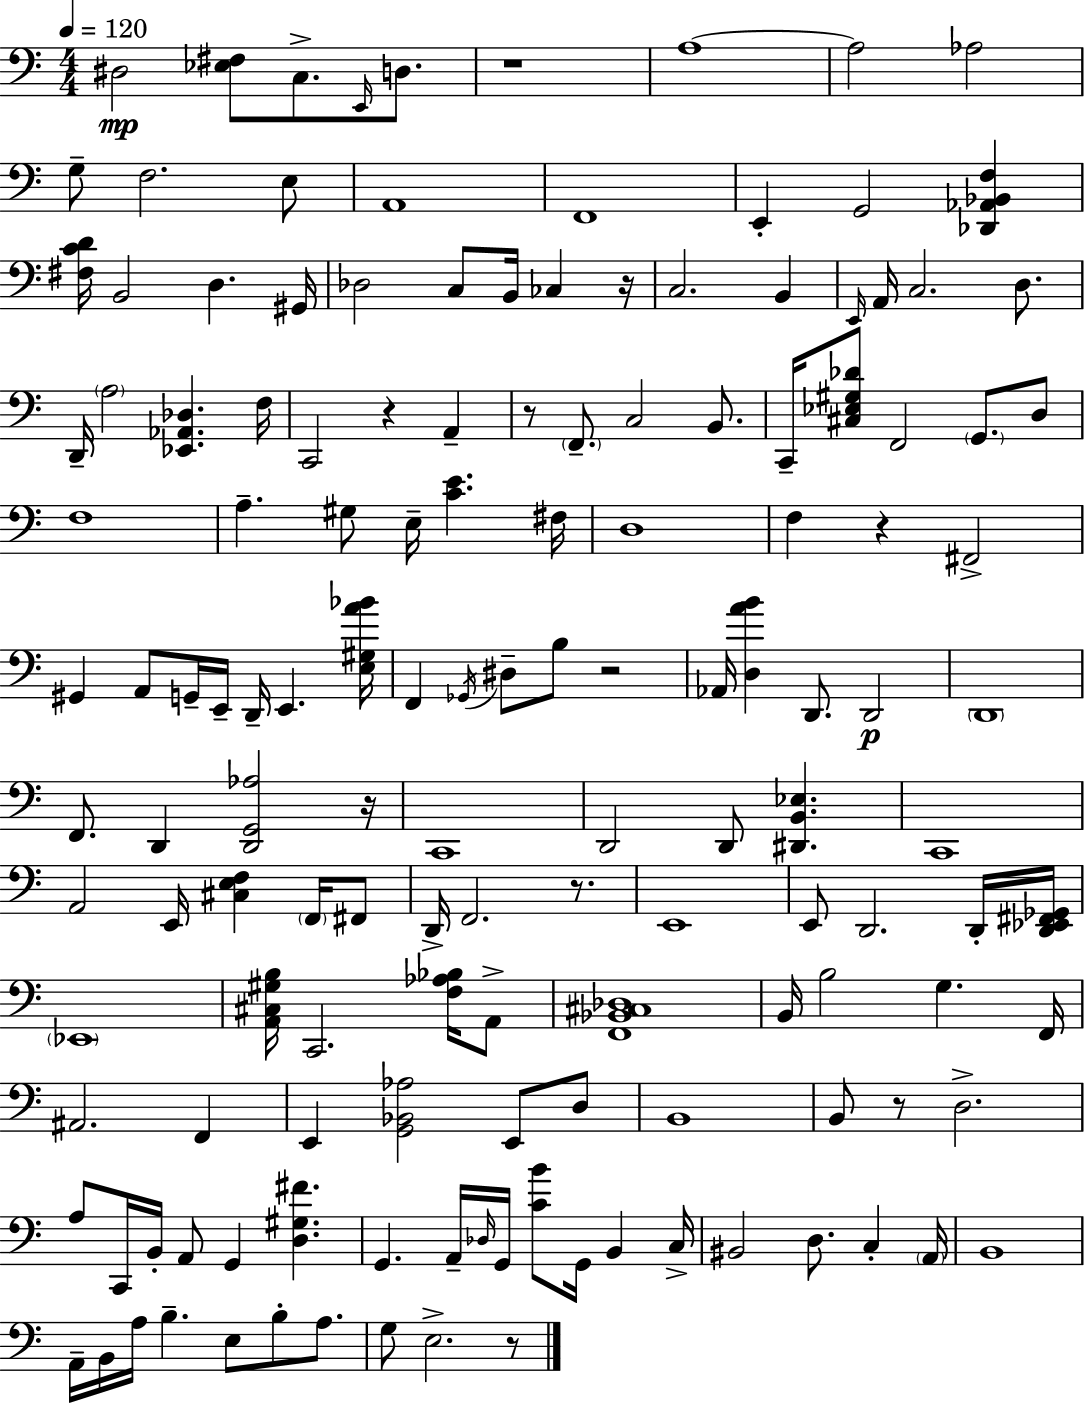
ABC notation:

X:1
T:
M:4/4
L:1/8
Q:1/4=120
K:C clef=bass
!mp!^D,4 [_E,^F,] !accent!C,3/2 {=E,,/2} =D,3/2 | z8 | A,8- | A,4 _A,4 |
!tenuto!G, F,6 E, | A,,8 | F,,8 | .E,,2 G,,4 [_D,,_A,,_B,,F,]2 |
[^F,CD]/2 B,,4 D,3 ^G,,/2 | _D,4 C, B,,/2 _C,2 z/2 | C,6 B,,2 | {E,,/2} A,,/2 C,6 D,3/2 |
!tenuto!D,,/2 A,4 [_E,,_A,,_D,]3 F,/2 | C,,4 z2 !tenuto!A,,2 | z !tenuto!F,,3/2 C,4 B,,3/2 | !tenuto!C,,/2 [^C,_E,^G,_D] F,,4 =G,,3/2 =D, |
F,8 | !tenuto!A,3 ^G, !tenuto!E,/2 [CE]3 ^F,/2 | D,8 | F,2 z2 !accent!^F,,4 |
^G,,2 A,, !tenuto!=G,,/2 !tenuto!E,,/2 !tenuto!D,,/2 E,,3 [E,^G,A_B]/2 | F,,2 {/_G,,/2} !tenuto!^D, B, z4 | _A,,/2 [D,=AB]2 D,,3/2 !p!D,,4 | D,,8 |
F,,3/2 D,,2 [D,,G,,_A,]4 z/2 | C,,8 | D,,4 D,, [^D,,B,,_E,]3 | C,,8 |
A,,4 E,,/2 [^C,E,F,]2 F,,/2 ^F,, | !accent!D,,/2 F,,6 z3/2 | E,,8 | E,, D,,6 .D,,/2 [D,,_E,,^F,,_G,,]/2 |
_E,,8 | [A,,^C,^G,B,]/2 =C,,6 [F,_A,_B,]/2 !accent!=A,, | [F,,_B,,^C,_D,]8 | B,,/2 B,4 G,3 F,,/2 |
^A,,6 F,,2 | E,,2 [G,,_B,,_A,]4 E,, D, | B,,8 | B,, z !accent!D,6 |
A, C,,/2 .B,,/2 A,, G,,2 [D,^G,^F]3 | G,,3 !tenuto!A,,/2 {_D,/2} G,,/2 [CB] G,,/2 B,,2 !accent!C,/2 | ^B,,4 D,3/2 .C,2 A,,/2 | B,,8 |
!tenuto!A,,/2 B,,/2 A,/2 !tenuto!B,3 E, .B, A,3/2 | G, !accent!E,6 z |]